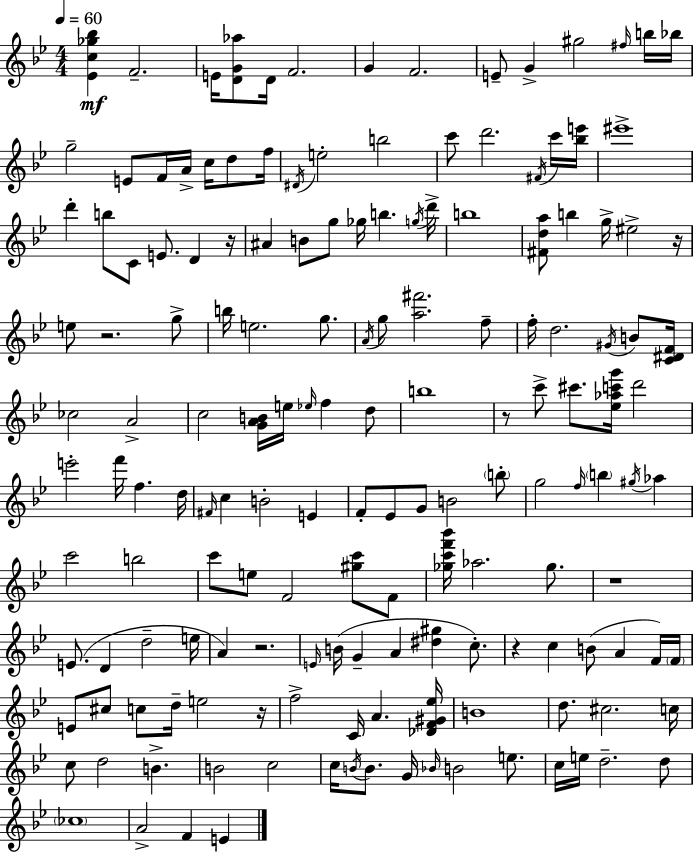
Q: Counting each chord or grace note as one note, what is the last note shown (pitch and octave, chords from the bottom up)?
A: E4